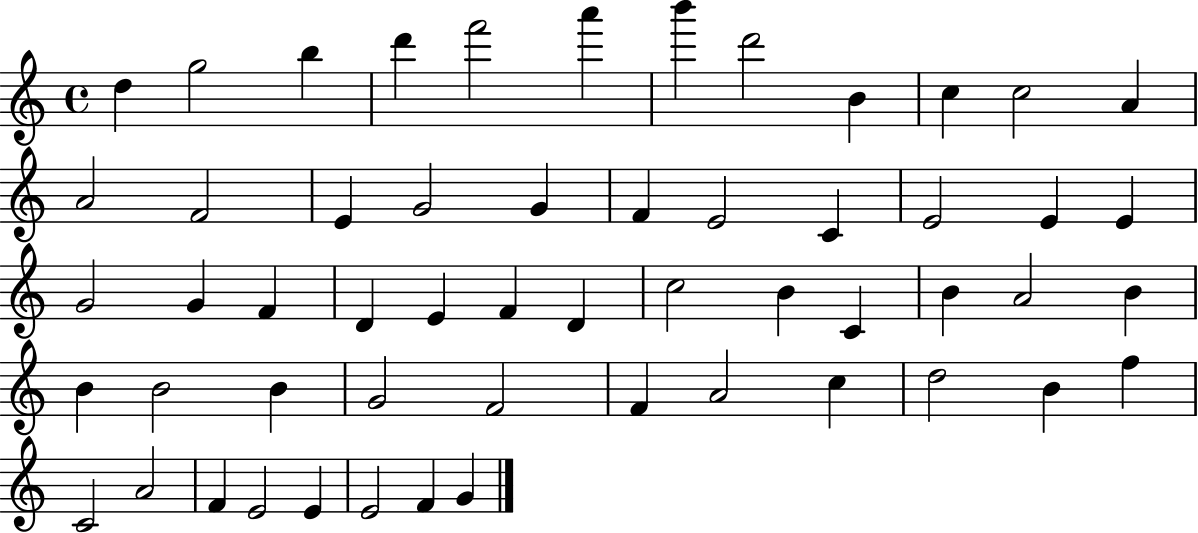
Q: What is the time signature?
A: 4/4